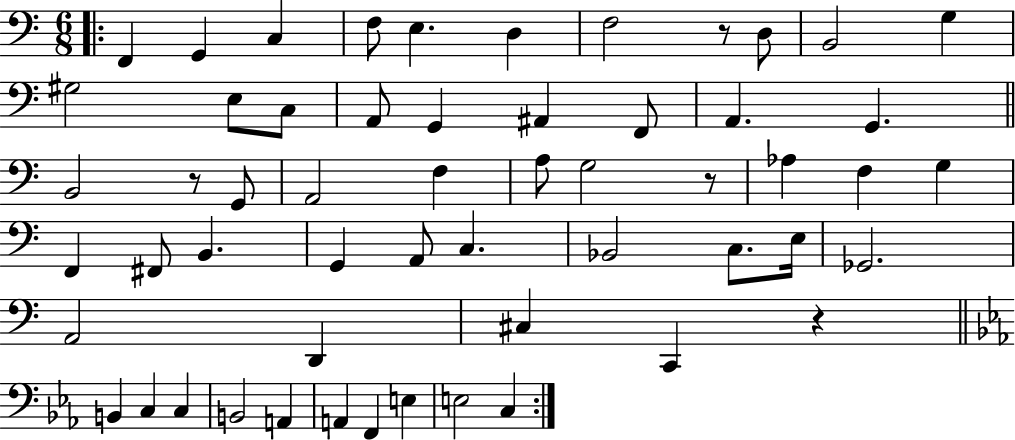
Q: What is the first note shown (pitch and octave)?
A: F2